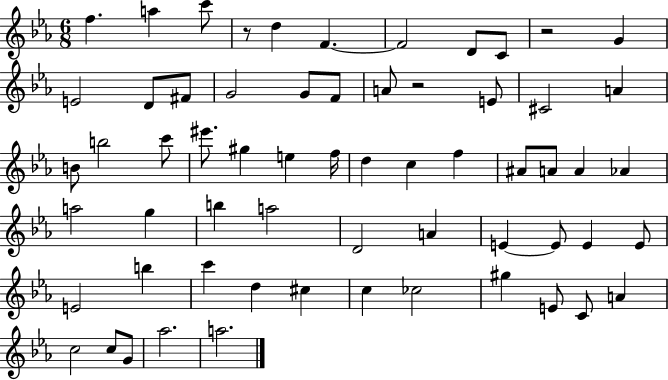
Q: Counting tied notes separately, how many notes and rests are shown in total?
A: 62